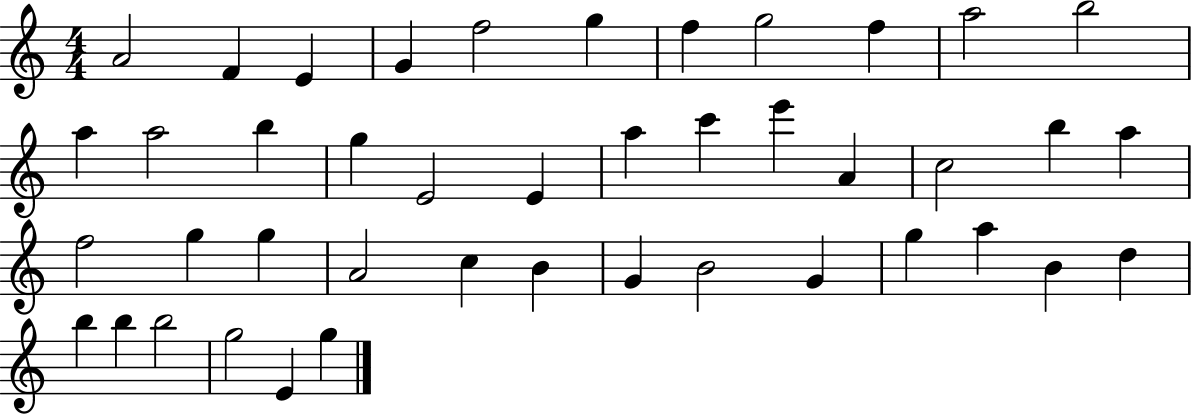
X:1
T:
M:4/4
L:1/8
K:C
A4 F2 E2 | G2 f4 g2 | f2 g4 f2 | a4 b4 |
a2 a4 b2 | g2 E4 E2 | a2 c'2 e'2 A2 | c4 b2 a2 |
f4 g2 g2 | A4 c2 B2 | G2 B4 G2 | g2 a2 B2 d2 |
b2 b2 b4 | g4 E2 g2 |]